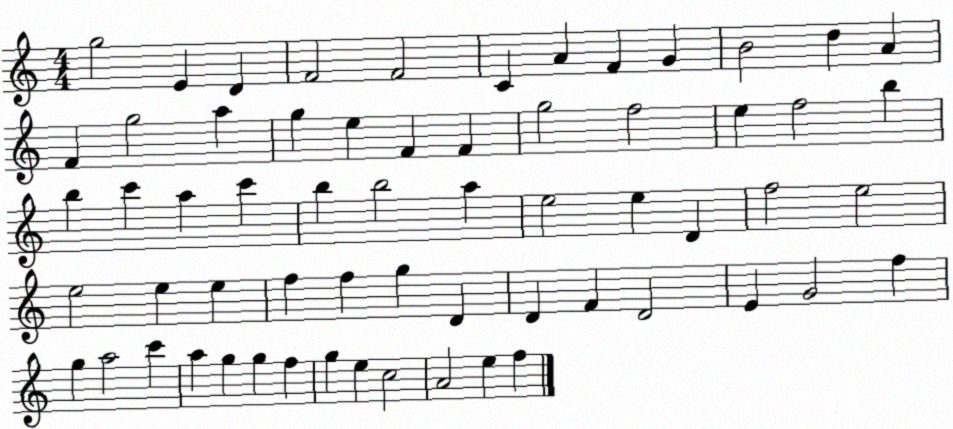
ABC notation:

X:1
T:
M:4/4
L:1/8
K:C
g4 E2 D2 | F4 F4 | C2 A2 F2 G2 | B4 d2 A2 |
F2 g4 a2 | g2 e2 F2 F2 | g4 f4 | e2 f4 b2 |
b2 c'2 a2 c'2 | b2 b4 a2 | e4 e2 D2 | f4 e4 |
e4 e2 e2 | f2 f2 g2 D2 | D2 F2 D4 | E2 G4 f2 |
g2 a4 c'2 | a2 g2 g2 f2 | g2 e2 c4 | A4 e2 f2 |]